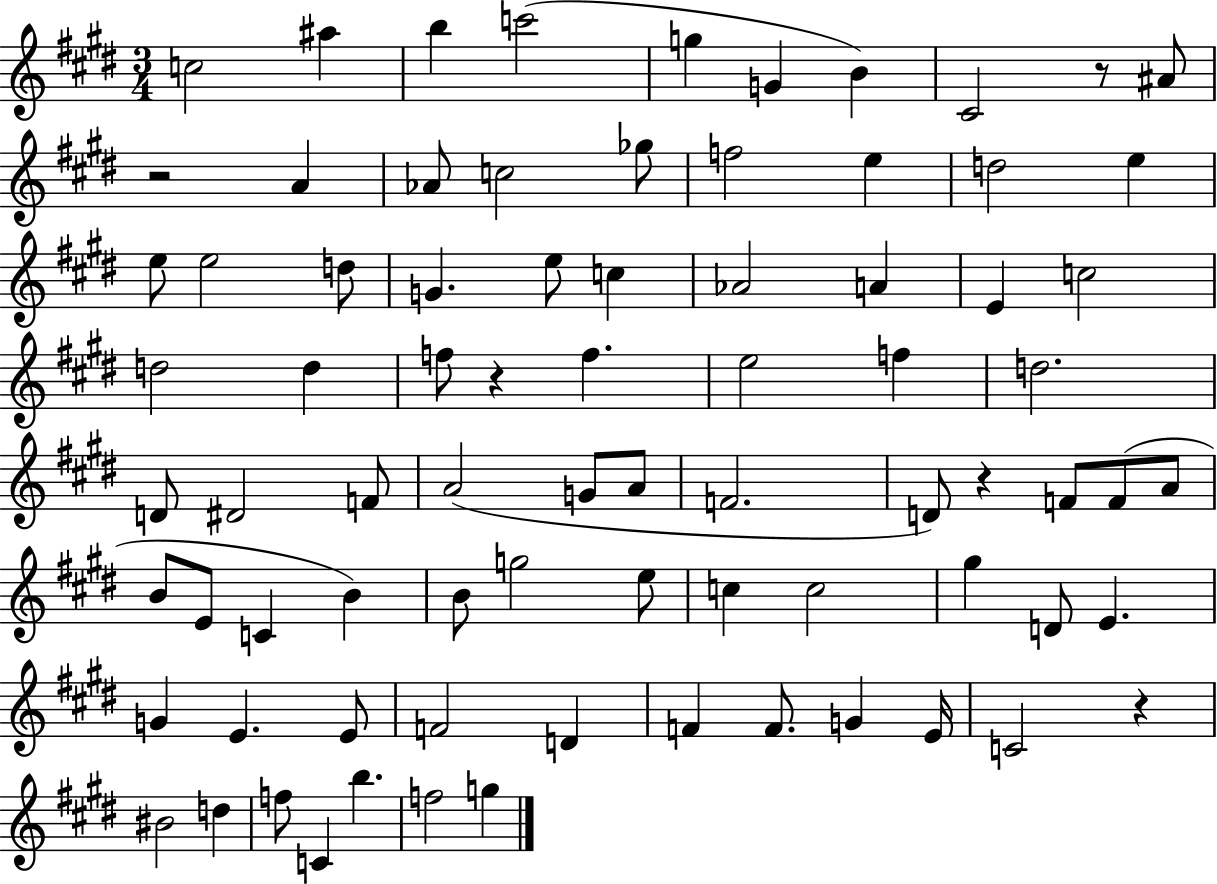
{
  \clef treble
  \numericTimeSignature
  \time 3/4
  \key e \major
  c''2 ais''4 | b''4 c'''2( | g''4 g'4 b'4) | cis'2 r8 ais'8 | \break r2 a'4 | aes'8 c''2 ges''8 | f''2 e''4 | d''2 e''4 | \break e''8 e''2 d''8 | g'4. e''8 c''4 | aes'2 a'4 | e'4 c''2 | \break d''2 d''4 | f''8 r4 f''4. | e''2 f''4 | d''2. | \break d'8 dis'2 f'8 | a'2( g'8 a'8 | f'2. | d'8) r4 f'8 f'8( a'8 | \break b'8 e'8 c'4 b'4) | b'8 g''2 e''8 | c''4 c''2 | gis''4 d'8 e'4. | \break g'4 e'4. e'8 | f'2 d'4 | f'4 f'8. g'4 e'16 | c'2 r4 | \break bis'2 d''4 | f''8 c'4 b''4. | f''2 g''4 | \bar "|."
}